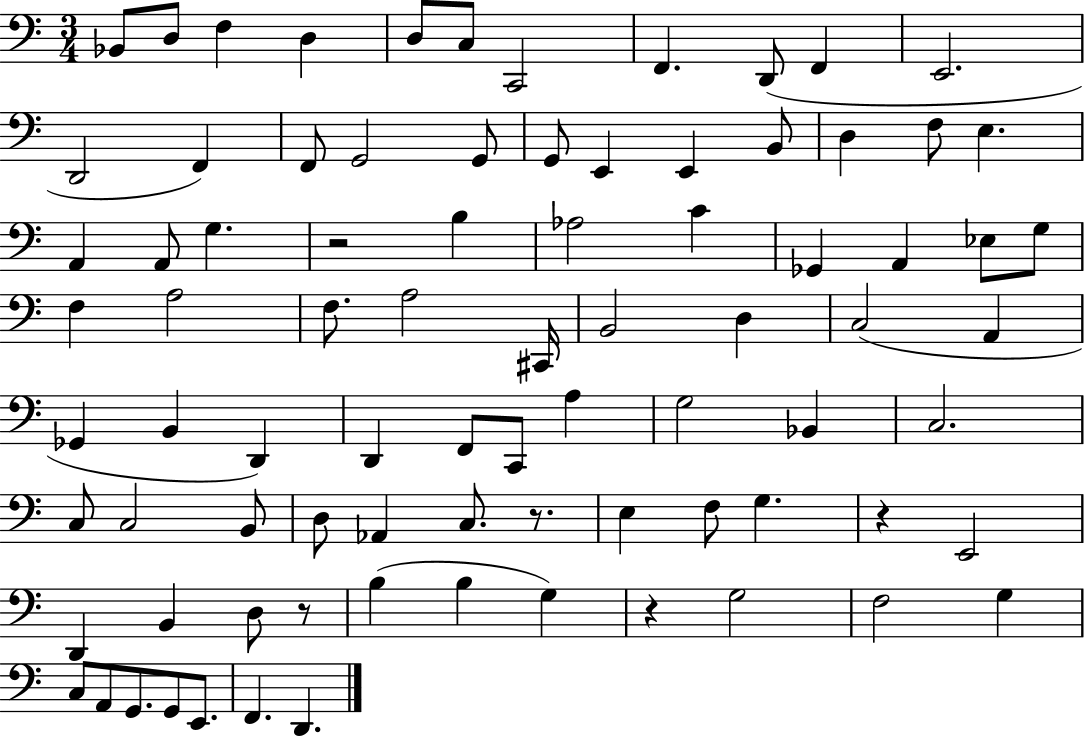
Bb2/e D3/e F3/q D3/q D3/e C3/e C2/h F2/q. D2/e F2/q E2/h. D2/h F2/q F2/e G2/h G2/e G2/e E2/q E2/q B2/e D3/q F3/e E3/q. A2/q A2/e G3/q. R/h B3/q Ab3/h C4/q Gb2/q A2/q Eb3/e G3/e F3/q A3/h F3/e. A3/h C#2/s B2/h D3/q C3/h A2/q Gb2/q B2/q D2/q D2/q F2/e C2/e A3/q G3/h Bb2/q C3/h. C3/e C3/h B2/e D3/e Ab2/q C3/e. R/e. E3/q F3/e G3/q. R/q E2/h D2/q B2/q D3/e R/e B3/q B3/q G3/q R/q G3/h F3/h G3/q C3/e A2/e G2/e. G2/e E2/e. F2/q. D2/q.